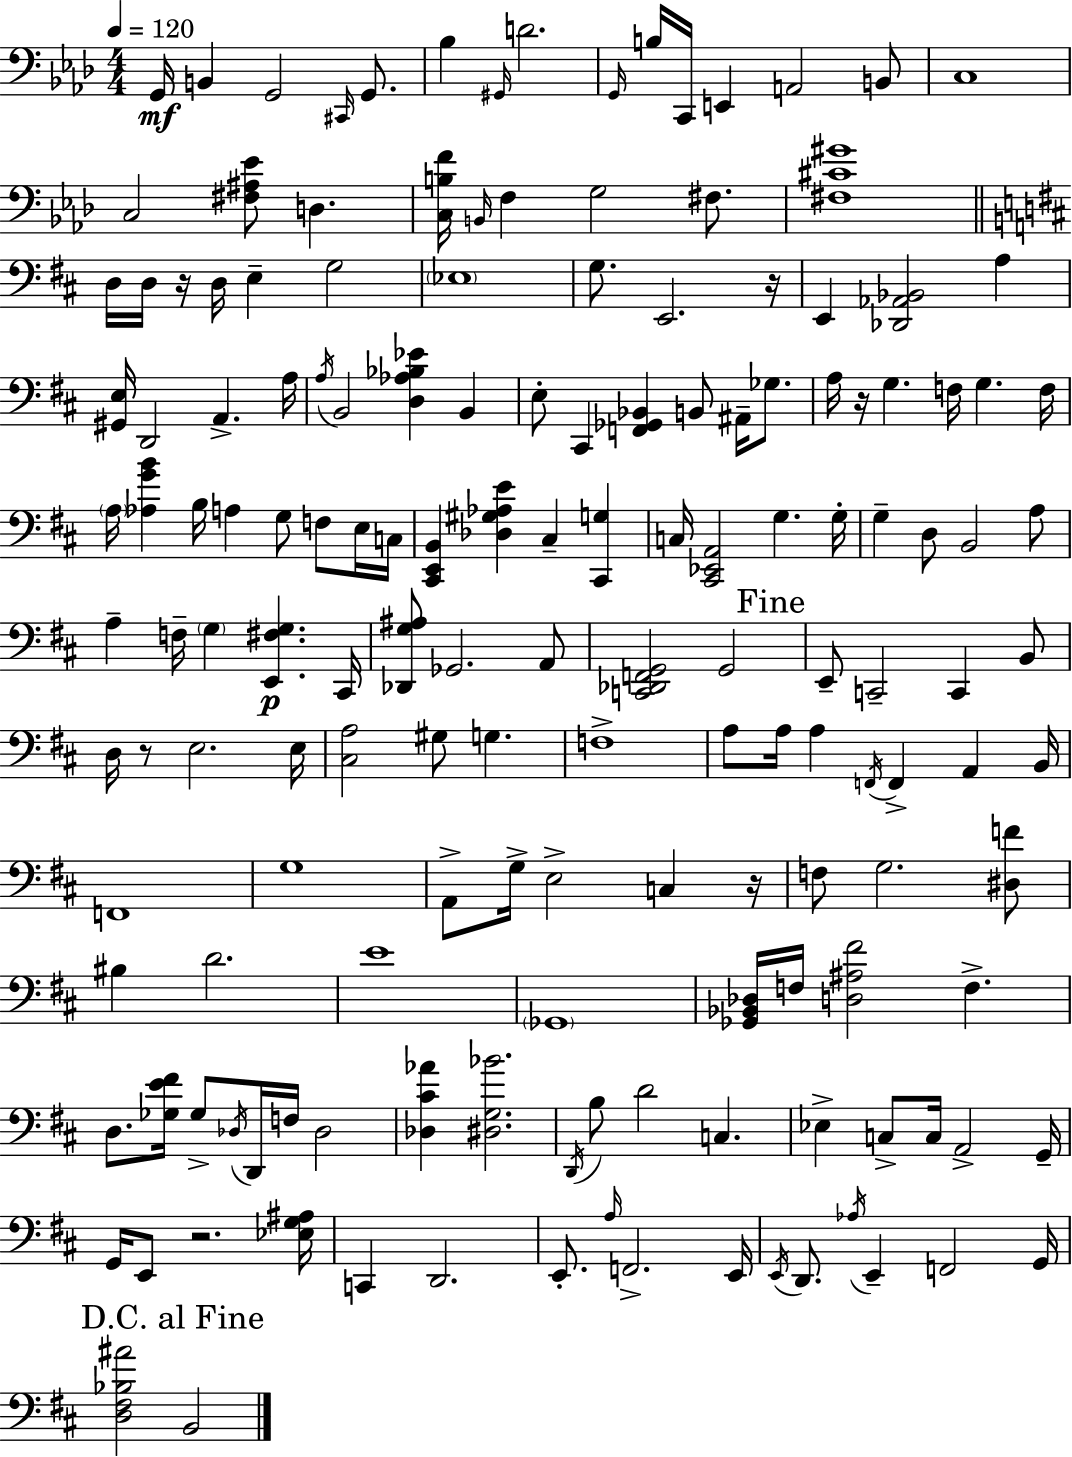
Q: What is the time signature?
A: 4/4